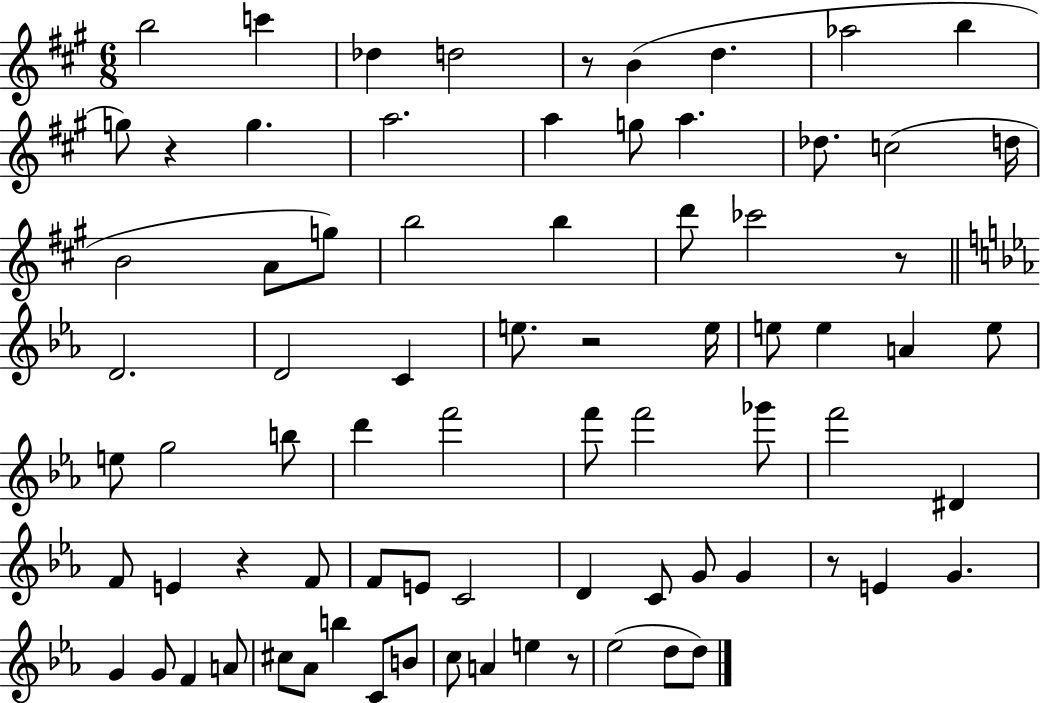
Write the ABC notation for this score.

X:1
T:
M:6/8
L:1/8
K:A
b4 =c'2 | _d2 =d4 | z (B2 d3 | _a4 b2 |
=g) z2 =g3 | a6 | a2 =g a3 | _d3/2 (=c4 =d/2 |
B4 A =g) | b4 b2 | d' _c'4 z ||
K:Eb
D6 | D4 C2 | =e3/2 z4 =e/2 | =e =e2 =A2 =e |
=e g4 =b | d'2 f'4 | f' f'4 _g' | f'4 ^D2 |
F =E2 z2 F | F =E C4 | D2 C G G2 | z =E2 G3 |
G2 G F2 =A | ^c A =b2 =C =B | c =A2 =e2 z | (e4 d d) |]